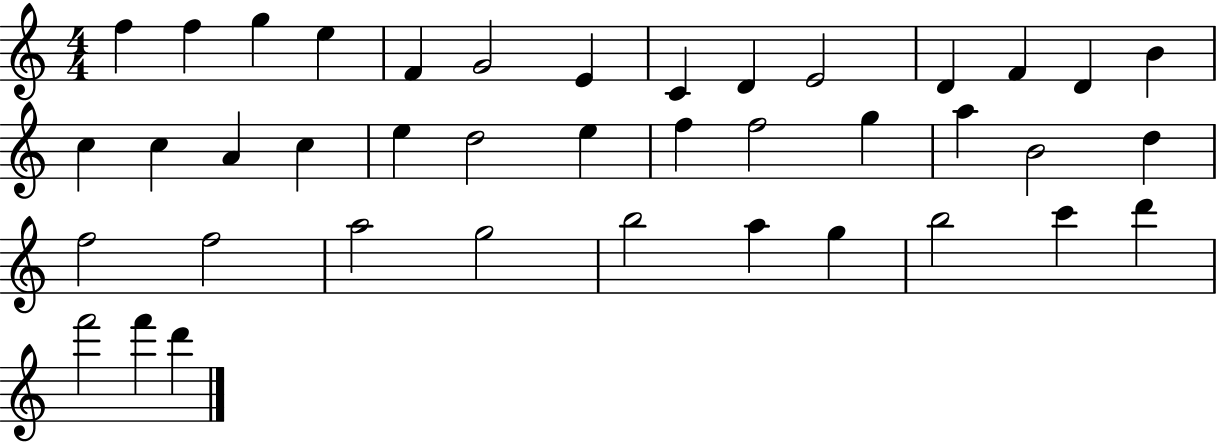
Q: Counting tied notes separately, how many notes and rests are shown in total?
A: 40